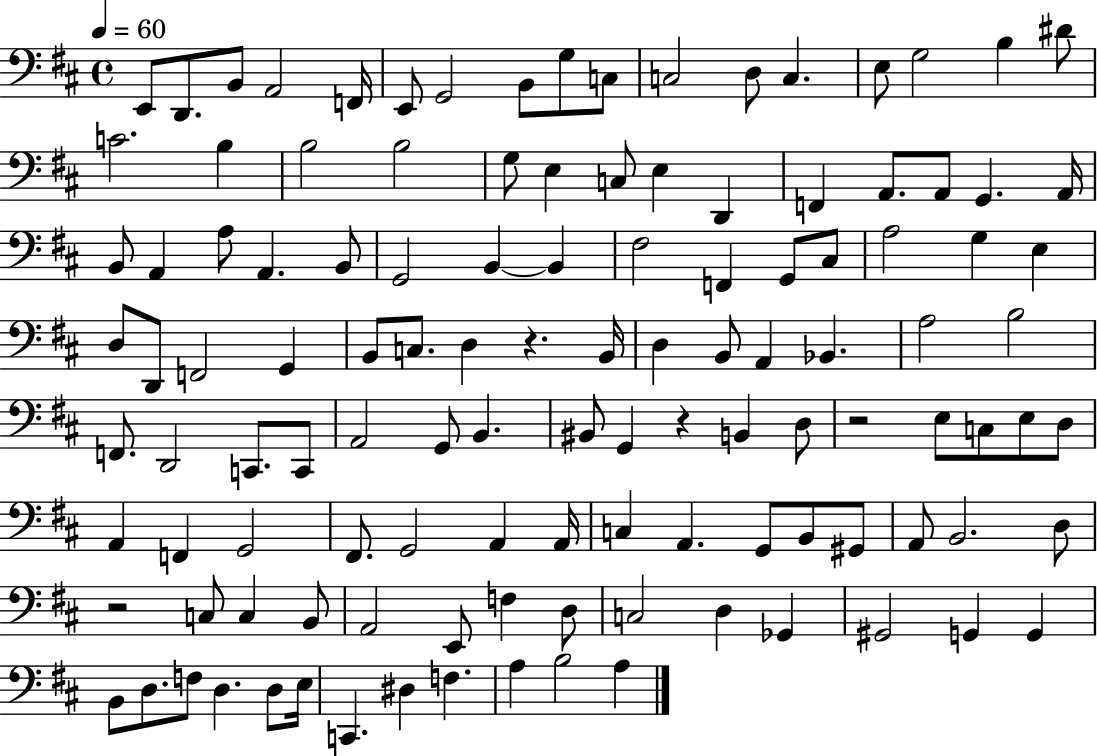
{
  \clef bass
  \time 4/4
  \defaultTimeSignature
  \key d \major
  \tempo 4 = 60
  e,8 d,8. b,8 a,2 f,16 | e,8 g,2 b,8 g8 c8 | c2 d8 c4. | e8 g2 b4 dis'8 | \break c'2. b4 | b2 b2 | g8 e4 c8 e4 d,4 | f,4 a,8. a,8 g,4. a,16 | \break b,8 a,4 a8 a,4. b,8 | g,2 b,4~ b,4 | fis2 f,4 g,8 cis8 | a2 g4 e4 | \break d8 d,8 f,2 g,4 | b,8 c8. d4 r4. b,16 | d4 b,8 a,4 bes,4. | a2 b2 | \break f,8. d,2 c,8. c,8 | a,2 g,8 b,4. | bis,8 g,4 r4 b,4 d8 | r2 e8 c8 e8 d8 | \break a,4 f,4 g,2 | fis,8. g,2 a,4 a,16 | c4 a,4. g,8 b,8 gis,8 | a,8 b,2. d8 | \break r2 c8 c4 b,8 | a,2 e,8 f4 d8 | c2 d4 ges,4 | gis,2 g,4 g,4 | \break b,8 d8. f8 d4. d8 e16 | c,4. dis4 f4. | a4 b2 a4 | \bar "|."
}